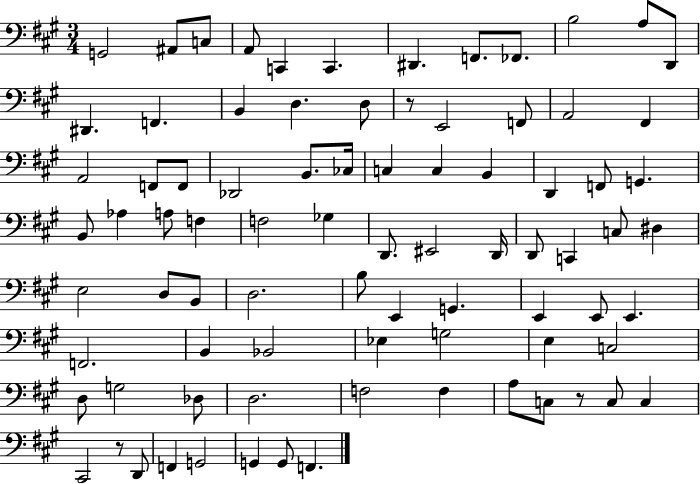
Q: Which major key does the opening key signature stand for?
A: A major